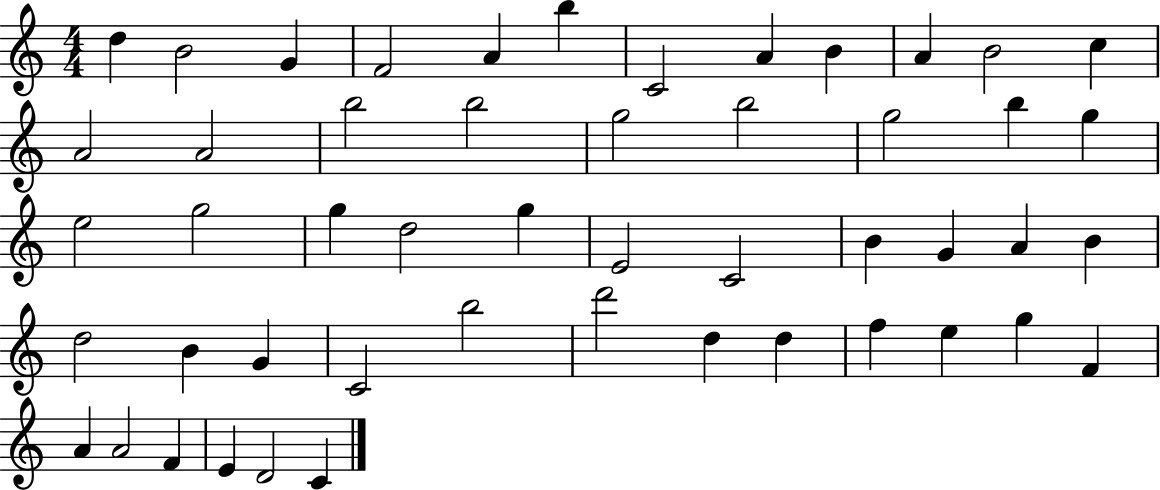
{
  \clef treble
  \numericTimeSignature
  \time 4/4
  \key c \major
  d''4 b'2 g'4 | f'2 a'4 b''4 | c'2 a'4 b'4 | a'4 b'2 c''4 | \break a'2 a'2 | b''2 b''2 | g''2 b''2 | g''2 b''4 g''4 | \break e''2 g''2 | g''4 d''2 g''4 | e'2 c'2 | b'4 g'4 a'4 b'4 | \break d''2 b'4 g'4 | c'2 b''2 | d'''2 d''4 d''4 | f''4 e''4 g''4 f'4 | \break a'4 a'2 f'4 | e'4 d'2 c'4 | \bar "|."
}